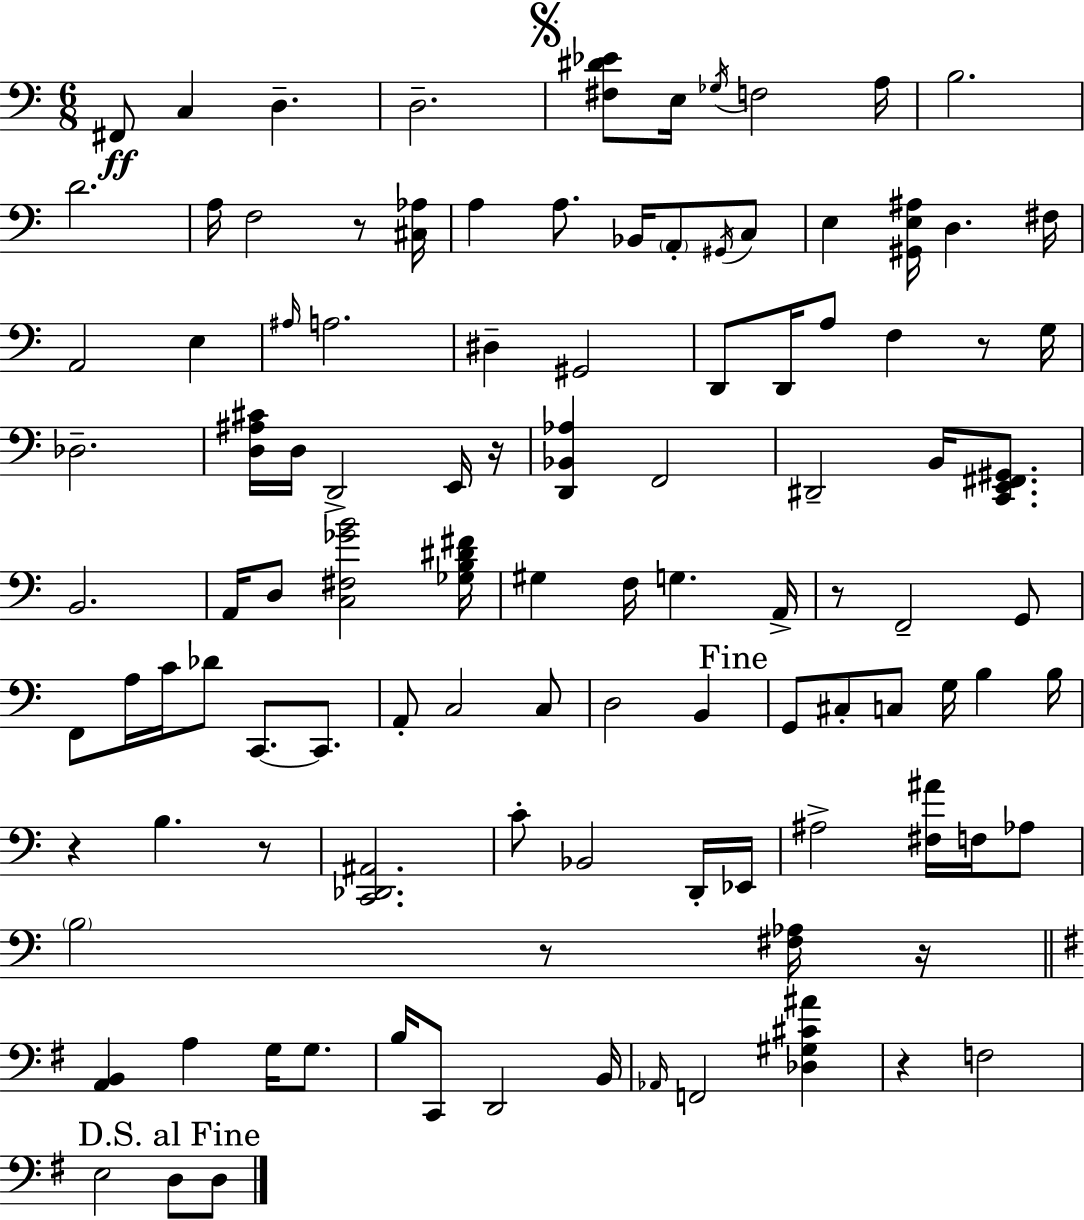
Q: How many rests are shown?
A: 9